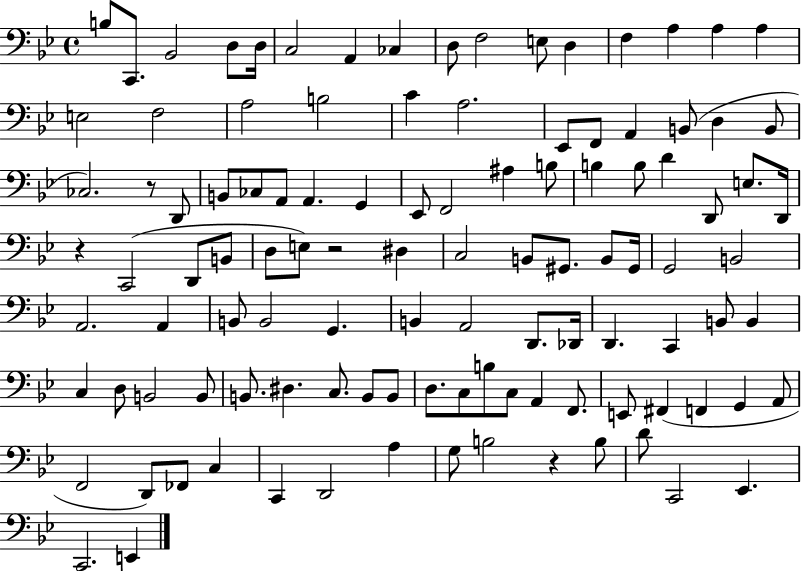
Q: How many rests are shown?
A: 4